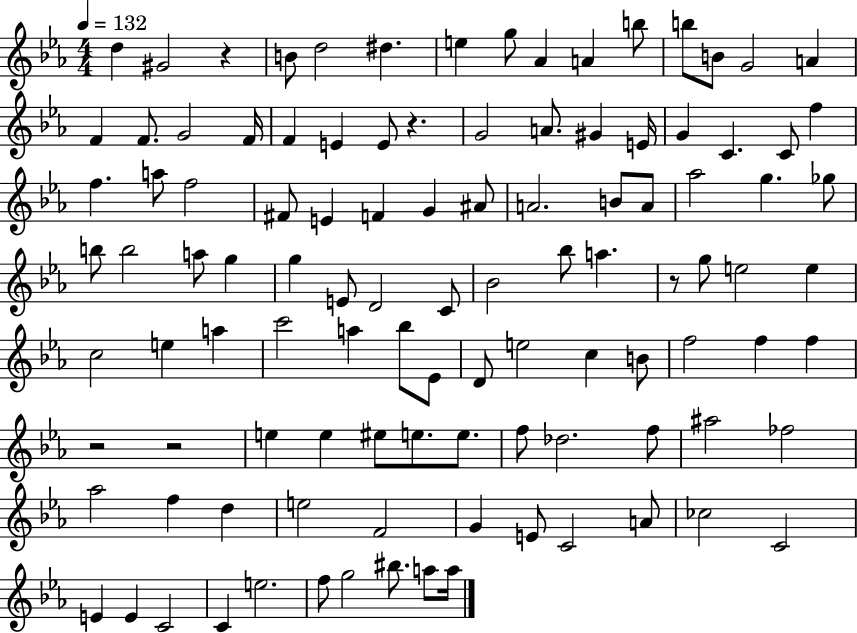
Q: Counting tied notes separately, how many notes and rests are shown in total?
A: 107